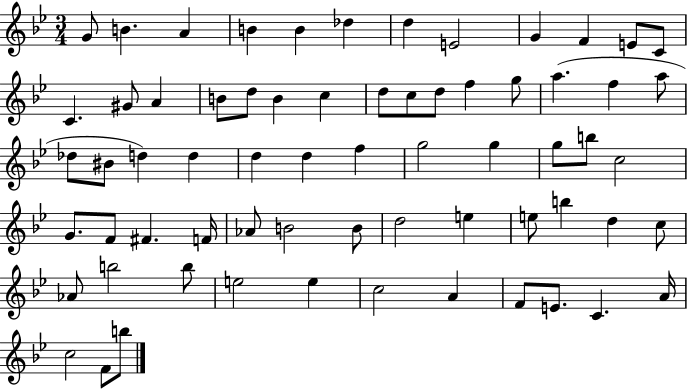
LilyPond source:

{
  \clef treble
  \numericTimeSignature
  \time 3/4
  \key bes \major
  g'8 b'4. a'4 | b'4 b'4 des''4 | d''4 e'2 | g'4 f'4 e'8 c'8 | \break c'4. gis'8 a'4 | b'8 d''8 b'4 c''4 | d''8 c''8 d''8 f''4 g''8 | a''4.( f''4 a''8 | \break des''8 bis'8 d''4) d''4 | d''4 d''4 f''4 | g''2 g''4 | g''8 b''8 c''2 | \break g'8. f'8 fis'4. f'16 | aes'8 b'2 b'8 | d''2 e''4 | e''8 b''4 d''4 c''8 | \break aes'8 b''2 b''8 | e''2 e''4 | c''2 a'4 | f'8 e'8. c'4. a'16 | \break c''2 f'8 b''8 | \bar "|."
}